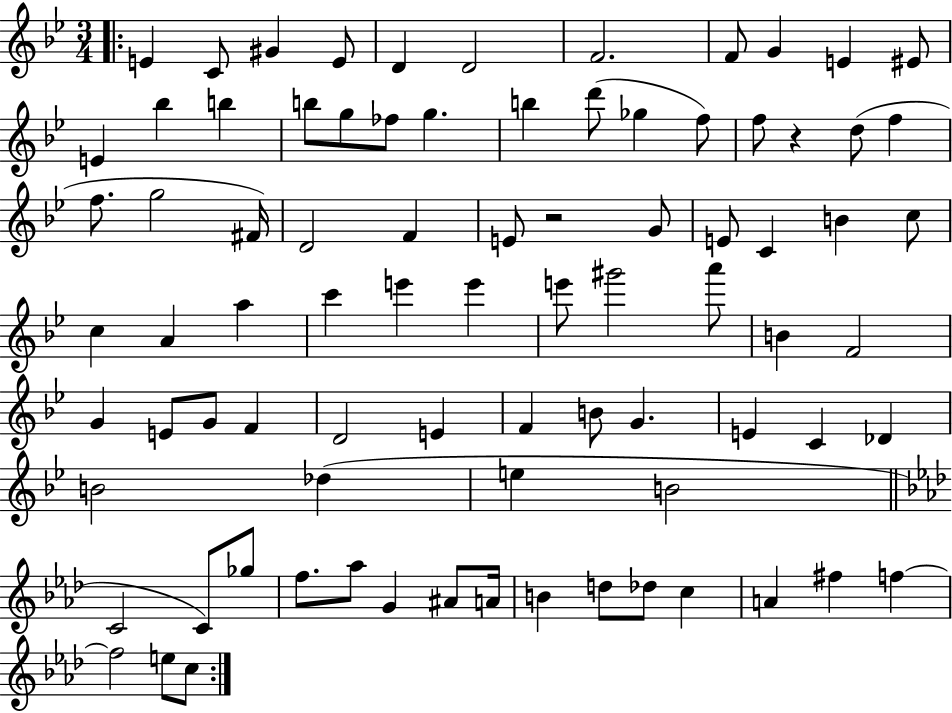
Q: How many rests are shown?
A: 2